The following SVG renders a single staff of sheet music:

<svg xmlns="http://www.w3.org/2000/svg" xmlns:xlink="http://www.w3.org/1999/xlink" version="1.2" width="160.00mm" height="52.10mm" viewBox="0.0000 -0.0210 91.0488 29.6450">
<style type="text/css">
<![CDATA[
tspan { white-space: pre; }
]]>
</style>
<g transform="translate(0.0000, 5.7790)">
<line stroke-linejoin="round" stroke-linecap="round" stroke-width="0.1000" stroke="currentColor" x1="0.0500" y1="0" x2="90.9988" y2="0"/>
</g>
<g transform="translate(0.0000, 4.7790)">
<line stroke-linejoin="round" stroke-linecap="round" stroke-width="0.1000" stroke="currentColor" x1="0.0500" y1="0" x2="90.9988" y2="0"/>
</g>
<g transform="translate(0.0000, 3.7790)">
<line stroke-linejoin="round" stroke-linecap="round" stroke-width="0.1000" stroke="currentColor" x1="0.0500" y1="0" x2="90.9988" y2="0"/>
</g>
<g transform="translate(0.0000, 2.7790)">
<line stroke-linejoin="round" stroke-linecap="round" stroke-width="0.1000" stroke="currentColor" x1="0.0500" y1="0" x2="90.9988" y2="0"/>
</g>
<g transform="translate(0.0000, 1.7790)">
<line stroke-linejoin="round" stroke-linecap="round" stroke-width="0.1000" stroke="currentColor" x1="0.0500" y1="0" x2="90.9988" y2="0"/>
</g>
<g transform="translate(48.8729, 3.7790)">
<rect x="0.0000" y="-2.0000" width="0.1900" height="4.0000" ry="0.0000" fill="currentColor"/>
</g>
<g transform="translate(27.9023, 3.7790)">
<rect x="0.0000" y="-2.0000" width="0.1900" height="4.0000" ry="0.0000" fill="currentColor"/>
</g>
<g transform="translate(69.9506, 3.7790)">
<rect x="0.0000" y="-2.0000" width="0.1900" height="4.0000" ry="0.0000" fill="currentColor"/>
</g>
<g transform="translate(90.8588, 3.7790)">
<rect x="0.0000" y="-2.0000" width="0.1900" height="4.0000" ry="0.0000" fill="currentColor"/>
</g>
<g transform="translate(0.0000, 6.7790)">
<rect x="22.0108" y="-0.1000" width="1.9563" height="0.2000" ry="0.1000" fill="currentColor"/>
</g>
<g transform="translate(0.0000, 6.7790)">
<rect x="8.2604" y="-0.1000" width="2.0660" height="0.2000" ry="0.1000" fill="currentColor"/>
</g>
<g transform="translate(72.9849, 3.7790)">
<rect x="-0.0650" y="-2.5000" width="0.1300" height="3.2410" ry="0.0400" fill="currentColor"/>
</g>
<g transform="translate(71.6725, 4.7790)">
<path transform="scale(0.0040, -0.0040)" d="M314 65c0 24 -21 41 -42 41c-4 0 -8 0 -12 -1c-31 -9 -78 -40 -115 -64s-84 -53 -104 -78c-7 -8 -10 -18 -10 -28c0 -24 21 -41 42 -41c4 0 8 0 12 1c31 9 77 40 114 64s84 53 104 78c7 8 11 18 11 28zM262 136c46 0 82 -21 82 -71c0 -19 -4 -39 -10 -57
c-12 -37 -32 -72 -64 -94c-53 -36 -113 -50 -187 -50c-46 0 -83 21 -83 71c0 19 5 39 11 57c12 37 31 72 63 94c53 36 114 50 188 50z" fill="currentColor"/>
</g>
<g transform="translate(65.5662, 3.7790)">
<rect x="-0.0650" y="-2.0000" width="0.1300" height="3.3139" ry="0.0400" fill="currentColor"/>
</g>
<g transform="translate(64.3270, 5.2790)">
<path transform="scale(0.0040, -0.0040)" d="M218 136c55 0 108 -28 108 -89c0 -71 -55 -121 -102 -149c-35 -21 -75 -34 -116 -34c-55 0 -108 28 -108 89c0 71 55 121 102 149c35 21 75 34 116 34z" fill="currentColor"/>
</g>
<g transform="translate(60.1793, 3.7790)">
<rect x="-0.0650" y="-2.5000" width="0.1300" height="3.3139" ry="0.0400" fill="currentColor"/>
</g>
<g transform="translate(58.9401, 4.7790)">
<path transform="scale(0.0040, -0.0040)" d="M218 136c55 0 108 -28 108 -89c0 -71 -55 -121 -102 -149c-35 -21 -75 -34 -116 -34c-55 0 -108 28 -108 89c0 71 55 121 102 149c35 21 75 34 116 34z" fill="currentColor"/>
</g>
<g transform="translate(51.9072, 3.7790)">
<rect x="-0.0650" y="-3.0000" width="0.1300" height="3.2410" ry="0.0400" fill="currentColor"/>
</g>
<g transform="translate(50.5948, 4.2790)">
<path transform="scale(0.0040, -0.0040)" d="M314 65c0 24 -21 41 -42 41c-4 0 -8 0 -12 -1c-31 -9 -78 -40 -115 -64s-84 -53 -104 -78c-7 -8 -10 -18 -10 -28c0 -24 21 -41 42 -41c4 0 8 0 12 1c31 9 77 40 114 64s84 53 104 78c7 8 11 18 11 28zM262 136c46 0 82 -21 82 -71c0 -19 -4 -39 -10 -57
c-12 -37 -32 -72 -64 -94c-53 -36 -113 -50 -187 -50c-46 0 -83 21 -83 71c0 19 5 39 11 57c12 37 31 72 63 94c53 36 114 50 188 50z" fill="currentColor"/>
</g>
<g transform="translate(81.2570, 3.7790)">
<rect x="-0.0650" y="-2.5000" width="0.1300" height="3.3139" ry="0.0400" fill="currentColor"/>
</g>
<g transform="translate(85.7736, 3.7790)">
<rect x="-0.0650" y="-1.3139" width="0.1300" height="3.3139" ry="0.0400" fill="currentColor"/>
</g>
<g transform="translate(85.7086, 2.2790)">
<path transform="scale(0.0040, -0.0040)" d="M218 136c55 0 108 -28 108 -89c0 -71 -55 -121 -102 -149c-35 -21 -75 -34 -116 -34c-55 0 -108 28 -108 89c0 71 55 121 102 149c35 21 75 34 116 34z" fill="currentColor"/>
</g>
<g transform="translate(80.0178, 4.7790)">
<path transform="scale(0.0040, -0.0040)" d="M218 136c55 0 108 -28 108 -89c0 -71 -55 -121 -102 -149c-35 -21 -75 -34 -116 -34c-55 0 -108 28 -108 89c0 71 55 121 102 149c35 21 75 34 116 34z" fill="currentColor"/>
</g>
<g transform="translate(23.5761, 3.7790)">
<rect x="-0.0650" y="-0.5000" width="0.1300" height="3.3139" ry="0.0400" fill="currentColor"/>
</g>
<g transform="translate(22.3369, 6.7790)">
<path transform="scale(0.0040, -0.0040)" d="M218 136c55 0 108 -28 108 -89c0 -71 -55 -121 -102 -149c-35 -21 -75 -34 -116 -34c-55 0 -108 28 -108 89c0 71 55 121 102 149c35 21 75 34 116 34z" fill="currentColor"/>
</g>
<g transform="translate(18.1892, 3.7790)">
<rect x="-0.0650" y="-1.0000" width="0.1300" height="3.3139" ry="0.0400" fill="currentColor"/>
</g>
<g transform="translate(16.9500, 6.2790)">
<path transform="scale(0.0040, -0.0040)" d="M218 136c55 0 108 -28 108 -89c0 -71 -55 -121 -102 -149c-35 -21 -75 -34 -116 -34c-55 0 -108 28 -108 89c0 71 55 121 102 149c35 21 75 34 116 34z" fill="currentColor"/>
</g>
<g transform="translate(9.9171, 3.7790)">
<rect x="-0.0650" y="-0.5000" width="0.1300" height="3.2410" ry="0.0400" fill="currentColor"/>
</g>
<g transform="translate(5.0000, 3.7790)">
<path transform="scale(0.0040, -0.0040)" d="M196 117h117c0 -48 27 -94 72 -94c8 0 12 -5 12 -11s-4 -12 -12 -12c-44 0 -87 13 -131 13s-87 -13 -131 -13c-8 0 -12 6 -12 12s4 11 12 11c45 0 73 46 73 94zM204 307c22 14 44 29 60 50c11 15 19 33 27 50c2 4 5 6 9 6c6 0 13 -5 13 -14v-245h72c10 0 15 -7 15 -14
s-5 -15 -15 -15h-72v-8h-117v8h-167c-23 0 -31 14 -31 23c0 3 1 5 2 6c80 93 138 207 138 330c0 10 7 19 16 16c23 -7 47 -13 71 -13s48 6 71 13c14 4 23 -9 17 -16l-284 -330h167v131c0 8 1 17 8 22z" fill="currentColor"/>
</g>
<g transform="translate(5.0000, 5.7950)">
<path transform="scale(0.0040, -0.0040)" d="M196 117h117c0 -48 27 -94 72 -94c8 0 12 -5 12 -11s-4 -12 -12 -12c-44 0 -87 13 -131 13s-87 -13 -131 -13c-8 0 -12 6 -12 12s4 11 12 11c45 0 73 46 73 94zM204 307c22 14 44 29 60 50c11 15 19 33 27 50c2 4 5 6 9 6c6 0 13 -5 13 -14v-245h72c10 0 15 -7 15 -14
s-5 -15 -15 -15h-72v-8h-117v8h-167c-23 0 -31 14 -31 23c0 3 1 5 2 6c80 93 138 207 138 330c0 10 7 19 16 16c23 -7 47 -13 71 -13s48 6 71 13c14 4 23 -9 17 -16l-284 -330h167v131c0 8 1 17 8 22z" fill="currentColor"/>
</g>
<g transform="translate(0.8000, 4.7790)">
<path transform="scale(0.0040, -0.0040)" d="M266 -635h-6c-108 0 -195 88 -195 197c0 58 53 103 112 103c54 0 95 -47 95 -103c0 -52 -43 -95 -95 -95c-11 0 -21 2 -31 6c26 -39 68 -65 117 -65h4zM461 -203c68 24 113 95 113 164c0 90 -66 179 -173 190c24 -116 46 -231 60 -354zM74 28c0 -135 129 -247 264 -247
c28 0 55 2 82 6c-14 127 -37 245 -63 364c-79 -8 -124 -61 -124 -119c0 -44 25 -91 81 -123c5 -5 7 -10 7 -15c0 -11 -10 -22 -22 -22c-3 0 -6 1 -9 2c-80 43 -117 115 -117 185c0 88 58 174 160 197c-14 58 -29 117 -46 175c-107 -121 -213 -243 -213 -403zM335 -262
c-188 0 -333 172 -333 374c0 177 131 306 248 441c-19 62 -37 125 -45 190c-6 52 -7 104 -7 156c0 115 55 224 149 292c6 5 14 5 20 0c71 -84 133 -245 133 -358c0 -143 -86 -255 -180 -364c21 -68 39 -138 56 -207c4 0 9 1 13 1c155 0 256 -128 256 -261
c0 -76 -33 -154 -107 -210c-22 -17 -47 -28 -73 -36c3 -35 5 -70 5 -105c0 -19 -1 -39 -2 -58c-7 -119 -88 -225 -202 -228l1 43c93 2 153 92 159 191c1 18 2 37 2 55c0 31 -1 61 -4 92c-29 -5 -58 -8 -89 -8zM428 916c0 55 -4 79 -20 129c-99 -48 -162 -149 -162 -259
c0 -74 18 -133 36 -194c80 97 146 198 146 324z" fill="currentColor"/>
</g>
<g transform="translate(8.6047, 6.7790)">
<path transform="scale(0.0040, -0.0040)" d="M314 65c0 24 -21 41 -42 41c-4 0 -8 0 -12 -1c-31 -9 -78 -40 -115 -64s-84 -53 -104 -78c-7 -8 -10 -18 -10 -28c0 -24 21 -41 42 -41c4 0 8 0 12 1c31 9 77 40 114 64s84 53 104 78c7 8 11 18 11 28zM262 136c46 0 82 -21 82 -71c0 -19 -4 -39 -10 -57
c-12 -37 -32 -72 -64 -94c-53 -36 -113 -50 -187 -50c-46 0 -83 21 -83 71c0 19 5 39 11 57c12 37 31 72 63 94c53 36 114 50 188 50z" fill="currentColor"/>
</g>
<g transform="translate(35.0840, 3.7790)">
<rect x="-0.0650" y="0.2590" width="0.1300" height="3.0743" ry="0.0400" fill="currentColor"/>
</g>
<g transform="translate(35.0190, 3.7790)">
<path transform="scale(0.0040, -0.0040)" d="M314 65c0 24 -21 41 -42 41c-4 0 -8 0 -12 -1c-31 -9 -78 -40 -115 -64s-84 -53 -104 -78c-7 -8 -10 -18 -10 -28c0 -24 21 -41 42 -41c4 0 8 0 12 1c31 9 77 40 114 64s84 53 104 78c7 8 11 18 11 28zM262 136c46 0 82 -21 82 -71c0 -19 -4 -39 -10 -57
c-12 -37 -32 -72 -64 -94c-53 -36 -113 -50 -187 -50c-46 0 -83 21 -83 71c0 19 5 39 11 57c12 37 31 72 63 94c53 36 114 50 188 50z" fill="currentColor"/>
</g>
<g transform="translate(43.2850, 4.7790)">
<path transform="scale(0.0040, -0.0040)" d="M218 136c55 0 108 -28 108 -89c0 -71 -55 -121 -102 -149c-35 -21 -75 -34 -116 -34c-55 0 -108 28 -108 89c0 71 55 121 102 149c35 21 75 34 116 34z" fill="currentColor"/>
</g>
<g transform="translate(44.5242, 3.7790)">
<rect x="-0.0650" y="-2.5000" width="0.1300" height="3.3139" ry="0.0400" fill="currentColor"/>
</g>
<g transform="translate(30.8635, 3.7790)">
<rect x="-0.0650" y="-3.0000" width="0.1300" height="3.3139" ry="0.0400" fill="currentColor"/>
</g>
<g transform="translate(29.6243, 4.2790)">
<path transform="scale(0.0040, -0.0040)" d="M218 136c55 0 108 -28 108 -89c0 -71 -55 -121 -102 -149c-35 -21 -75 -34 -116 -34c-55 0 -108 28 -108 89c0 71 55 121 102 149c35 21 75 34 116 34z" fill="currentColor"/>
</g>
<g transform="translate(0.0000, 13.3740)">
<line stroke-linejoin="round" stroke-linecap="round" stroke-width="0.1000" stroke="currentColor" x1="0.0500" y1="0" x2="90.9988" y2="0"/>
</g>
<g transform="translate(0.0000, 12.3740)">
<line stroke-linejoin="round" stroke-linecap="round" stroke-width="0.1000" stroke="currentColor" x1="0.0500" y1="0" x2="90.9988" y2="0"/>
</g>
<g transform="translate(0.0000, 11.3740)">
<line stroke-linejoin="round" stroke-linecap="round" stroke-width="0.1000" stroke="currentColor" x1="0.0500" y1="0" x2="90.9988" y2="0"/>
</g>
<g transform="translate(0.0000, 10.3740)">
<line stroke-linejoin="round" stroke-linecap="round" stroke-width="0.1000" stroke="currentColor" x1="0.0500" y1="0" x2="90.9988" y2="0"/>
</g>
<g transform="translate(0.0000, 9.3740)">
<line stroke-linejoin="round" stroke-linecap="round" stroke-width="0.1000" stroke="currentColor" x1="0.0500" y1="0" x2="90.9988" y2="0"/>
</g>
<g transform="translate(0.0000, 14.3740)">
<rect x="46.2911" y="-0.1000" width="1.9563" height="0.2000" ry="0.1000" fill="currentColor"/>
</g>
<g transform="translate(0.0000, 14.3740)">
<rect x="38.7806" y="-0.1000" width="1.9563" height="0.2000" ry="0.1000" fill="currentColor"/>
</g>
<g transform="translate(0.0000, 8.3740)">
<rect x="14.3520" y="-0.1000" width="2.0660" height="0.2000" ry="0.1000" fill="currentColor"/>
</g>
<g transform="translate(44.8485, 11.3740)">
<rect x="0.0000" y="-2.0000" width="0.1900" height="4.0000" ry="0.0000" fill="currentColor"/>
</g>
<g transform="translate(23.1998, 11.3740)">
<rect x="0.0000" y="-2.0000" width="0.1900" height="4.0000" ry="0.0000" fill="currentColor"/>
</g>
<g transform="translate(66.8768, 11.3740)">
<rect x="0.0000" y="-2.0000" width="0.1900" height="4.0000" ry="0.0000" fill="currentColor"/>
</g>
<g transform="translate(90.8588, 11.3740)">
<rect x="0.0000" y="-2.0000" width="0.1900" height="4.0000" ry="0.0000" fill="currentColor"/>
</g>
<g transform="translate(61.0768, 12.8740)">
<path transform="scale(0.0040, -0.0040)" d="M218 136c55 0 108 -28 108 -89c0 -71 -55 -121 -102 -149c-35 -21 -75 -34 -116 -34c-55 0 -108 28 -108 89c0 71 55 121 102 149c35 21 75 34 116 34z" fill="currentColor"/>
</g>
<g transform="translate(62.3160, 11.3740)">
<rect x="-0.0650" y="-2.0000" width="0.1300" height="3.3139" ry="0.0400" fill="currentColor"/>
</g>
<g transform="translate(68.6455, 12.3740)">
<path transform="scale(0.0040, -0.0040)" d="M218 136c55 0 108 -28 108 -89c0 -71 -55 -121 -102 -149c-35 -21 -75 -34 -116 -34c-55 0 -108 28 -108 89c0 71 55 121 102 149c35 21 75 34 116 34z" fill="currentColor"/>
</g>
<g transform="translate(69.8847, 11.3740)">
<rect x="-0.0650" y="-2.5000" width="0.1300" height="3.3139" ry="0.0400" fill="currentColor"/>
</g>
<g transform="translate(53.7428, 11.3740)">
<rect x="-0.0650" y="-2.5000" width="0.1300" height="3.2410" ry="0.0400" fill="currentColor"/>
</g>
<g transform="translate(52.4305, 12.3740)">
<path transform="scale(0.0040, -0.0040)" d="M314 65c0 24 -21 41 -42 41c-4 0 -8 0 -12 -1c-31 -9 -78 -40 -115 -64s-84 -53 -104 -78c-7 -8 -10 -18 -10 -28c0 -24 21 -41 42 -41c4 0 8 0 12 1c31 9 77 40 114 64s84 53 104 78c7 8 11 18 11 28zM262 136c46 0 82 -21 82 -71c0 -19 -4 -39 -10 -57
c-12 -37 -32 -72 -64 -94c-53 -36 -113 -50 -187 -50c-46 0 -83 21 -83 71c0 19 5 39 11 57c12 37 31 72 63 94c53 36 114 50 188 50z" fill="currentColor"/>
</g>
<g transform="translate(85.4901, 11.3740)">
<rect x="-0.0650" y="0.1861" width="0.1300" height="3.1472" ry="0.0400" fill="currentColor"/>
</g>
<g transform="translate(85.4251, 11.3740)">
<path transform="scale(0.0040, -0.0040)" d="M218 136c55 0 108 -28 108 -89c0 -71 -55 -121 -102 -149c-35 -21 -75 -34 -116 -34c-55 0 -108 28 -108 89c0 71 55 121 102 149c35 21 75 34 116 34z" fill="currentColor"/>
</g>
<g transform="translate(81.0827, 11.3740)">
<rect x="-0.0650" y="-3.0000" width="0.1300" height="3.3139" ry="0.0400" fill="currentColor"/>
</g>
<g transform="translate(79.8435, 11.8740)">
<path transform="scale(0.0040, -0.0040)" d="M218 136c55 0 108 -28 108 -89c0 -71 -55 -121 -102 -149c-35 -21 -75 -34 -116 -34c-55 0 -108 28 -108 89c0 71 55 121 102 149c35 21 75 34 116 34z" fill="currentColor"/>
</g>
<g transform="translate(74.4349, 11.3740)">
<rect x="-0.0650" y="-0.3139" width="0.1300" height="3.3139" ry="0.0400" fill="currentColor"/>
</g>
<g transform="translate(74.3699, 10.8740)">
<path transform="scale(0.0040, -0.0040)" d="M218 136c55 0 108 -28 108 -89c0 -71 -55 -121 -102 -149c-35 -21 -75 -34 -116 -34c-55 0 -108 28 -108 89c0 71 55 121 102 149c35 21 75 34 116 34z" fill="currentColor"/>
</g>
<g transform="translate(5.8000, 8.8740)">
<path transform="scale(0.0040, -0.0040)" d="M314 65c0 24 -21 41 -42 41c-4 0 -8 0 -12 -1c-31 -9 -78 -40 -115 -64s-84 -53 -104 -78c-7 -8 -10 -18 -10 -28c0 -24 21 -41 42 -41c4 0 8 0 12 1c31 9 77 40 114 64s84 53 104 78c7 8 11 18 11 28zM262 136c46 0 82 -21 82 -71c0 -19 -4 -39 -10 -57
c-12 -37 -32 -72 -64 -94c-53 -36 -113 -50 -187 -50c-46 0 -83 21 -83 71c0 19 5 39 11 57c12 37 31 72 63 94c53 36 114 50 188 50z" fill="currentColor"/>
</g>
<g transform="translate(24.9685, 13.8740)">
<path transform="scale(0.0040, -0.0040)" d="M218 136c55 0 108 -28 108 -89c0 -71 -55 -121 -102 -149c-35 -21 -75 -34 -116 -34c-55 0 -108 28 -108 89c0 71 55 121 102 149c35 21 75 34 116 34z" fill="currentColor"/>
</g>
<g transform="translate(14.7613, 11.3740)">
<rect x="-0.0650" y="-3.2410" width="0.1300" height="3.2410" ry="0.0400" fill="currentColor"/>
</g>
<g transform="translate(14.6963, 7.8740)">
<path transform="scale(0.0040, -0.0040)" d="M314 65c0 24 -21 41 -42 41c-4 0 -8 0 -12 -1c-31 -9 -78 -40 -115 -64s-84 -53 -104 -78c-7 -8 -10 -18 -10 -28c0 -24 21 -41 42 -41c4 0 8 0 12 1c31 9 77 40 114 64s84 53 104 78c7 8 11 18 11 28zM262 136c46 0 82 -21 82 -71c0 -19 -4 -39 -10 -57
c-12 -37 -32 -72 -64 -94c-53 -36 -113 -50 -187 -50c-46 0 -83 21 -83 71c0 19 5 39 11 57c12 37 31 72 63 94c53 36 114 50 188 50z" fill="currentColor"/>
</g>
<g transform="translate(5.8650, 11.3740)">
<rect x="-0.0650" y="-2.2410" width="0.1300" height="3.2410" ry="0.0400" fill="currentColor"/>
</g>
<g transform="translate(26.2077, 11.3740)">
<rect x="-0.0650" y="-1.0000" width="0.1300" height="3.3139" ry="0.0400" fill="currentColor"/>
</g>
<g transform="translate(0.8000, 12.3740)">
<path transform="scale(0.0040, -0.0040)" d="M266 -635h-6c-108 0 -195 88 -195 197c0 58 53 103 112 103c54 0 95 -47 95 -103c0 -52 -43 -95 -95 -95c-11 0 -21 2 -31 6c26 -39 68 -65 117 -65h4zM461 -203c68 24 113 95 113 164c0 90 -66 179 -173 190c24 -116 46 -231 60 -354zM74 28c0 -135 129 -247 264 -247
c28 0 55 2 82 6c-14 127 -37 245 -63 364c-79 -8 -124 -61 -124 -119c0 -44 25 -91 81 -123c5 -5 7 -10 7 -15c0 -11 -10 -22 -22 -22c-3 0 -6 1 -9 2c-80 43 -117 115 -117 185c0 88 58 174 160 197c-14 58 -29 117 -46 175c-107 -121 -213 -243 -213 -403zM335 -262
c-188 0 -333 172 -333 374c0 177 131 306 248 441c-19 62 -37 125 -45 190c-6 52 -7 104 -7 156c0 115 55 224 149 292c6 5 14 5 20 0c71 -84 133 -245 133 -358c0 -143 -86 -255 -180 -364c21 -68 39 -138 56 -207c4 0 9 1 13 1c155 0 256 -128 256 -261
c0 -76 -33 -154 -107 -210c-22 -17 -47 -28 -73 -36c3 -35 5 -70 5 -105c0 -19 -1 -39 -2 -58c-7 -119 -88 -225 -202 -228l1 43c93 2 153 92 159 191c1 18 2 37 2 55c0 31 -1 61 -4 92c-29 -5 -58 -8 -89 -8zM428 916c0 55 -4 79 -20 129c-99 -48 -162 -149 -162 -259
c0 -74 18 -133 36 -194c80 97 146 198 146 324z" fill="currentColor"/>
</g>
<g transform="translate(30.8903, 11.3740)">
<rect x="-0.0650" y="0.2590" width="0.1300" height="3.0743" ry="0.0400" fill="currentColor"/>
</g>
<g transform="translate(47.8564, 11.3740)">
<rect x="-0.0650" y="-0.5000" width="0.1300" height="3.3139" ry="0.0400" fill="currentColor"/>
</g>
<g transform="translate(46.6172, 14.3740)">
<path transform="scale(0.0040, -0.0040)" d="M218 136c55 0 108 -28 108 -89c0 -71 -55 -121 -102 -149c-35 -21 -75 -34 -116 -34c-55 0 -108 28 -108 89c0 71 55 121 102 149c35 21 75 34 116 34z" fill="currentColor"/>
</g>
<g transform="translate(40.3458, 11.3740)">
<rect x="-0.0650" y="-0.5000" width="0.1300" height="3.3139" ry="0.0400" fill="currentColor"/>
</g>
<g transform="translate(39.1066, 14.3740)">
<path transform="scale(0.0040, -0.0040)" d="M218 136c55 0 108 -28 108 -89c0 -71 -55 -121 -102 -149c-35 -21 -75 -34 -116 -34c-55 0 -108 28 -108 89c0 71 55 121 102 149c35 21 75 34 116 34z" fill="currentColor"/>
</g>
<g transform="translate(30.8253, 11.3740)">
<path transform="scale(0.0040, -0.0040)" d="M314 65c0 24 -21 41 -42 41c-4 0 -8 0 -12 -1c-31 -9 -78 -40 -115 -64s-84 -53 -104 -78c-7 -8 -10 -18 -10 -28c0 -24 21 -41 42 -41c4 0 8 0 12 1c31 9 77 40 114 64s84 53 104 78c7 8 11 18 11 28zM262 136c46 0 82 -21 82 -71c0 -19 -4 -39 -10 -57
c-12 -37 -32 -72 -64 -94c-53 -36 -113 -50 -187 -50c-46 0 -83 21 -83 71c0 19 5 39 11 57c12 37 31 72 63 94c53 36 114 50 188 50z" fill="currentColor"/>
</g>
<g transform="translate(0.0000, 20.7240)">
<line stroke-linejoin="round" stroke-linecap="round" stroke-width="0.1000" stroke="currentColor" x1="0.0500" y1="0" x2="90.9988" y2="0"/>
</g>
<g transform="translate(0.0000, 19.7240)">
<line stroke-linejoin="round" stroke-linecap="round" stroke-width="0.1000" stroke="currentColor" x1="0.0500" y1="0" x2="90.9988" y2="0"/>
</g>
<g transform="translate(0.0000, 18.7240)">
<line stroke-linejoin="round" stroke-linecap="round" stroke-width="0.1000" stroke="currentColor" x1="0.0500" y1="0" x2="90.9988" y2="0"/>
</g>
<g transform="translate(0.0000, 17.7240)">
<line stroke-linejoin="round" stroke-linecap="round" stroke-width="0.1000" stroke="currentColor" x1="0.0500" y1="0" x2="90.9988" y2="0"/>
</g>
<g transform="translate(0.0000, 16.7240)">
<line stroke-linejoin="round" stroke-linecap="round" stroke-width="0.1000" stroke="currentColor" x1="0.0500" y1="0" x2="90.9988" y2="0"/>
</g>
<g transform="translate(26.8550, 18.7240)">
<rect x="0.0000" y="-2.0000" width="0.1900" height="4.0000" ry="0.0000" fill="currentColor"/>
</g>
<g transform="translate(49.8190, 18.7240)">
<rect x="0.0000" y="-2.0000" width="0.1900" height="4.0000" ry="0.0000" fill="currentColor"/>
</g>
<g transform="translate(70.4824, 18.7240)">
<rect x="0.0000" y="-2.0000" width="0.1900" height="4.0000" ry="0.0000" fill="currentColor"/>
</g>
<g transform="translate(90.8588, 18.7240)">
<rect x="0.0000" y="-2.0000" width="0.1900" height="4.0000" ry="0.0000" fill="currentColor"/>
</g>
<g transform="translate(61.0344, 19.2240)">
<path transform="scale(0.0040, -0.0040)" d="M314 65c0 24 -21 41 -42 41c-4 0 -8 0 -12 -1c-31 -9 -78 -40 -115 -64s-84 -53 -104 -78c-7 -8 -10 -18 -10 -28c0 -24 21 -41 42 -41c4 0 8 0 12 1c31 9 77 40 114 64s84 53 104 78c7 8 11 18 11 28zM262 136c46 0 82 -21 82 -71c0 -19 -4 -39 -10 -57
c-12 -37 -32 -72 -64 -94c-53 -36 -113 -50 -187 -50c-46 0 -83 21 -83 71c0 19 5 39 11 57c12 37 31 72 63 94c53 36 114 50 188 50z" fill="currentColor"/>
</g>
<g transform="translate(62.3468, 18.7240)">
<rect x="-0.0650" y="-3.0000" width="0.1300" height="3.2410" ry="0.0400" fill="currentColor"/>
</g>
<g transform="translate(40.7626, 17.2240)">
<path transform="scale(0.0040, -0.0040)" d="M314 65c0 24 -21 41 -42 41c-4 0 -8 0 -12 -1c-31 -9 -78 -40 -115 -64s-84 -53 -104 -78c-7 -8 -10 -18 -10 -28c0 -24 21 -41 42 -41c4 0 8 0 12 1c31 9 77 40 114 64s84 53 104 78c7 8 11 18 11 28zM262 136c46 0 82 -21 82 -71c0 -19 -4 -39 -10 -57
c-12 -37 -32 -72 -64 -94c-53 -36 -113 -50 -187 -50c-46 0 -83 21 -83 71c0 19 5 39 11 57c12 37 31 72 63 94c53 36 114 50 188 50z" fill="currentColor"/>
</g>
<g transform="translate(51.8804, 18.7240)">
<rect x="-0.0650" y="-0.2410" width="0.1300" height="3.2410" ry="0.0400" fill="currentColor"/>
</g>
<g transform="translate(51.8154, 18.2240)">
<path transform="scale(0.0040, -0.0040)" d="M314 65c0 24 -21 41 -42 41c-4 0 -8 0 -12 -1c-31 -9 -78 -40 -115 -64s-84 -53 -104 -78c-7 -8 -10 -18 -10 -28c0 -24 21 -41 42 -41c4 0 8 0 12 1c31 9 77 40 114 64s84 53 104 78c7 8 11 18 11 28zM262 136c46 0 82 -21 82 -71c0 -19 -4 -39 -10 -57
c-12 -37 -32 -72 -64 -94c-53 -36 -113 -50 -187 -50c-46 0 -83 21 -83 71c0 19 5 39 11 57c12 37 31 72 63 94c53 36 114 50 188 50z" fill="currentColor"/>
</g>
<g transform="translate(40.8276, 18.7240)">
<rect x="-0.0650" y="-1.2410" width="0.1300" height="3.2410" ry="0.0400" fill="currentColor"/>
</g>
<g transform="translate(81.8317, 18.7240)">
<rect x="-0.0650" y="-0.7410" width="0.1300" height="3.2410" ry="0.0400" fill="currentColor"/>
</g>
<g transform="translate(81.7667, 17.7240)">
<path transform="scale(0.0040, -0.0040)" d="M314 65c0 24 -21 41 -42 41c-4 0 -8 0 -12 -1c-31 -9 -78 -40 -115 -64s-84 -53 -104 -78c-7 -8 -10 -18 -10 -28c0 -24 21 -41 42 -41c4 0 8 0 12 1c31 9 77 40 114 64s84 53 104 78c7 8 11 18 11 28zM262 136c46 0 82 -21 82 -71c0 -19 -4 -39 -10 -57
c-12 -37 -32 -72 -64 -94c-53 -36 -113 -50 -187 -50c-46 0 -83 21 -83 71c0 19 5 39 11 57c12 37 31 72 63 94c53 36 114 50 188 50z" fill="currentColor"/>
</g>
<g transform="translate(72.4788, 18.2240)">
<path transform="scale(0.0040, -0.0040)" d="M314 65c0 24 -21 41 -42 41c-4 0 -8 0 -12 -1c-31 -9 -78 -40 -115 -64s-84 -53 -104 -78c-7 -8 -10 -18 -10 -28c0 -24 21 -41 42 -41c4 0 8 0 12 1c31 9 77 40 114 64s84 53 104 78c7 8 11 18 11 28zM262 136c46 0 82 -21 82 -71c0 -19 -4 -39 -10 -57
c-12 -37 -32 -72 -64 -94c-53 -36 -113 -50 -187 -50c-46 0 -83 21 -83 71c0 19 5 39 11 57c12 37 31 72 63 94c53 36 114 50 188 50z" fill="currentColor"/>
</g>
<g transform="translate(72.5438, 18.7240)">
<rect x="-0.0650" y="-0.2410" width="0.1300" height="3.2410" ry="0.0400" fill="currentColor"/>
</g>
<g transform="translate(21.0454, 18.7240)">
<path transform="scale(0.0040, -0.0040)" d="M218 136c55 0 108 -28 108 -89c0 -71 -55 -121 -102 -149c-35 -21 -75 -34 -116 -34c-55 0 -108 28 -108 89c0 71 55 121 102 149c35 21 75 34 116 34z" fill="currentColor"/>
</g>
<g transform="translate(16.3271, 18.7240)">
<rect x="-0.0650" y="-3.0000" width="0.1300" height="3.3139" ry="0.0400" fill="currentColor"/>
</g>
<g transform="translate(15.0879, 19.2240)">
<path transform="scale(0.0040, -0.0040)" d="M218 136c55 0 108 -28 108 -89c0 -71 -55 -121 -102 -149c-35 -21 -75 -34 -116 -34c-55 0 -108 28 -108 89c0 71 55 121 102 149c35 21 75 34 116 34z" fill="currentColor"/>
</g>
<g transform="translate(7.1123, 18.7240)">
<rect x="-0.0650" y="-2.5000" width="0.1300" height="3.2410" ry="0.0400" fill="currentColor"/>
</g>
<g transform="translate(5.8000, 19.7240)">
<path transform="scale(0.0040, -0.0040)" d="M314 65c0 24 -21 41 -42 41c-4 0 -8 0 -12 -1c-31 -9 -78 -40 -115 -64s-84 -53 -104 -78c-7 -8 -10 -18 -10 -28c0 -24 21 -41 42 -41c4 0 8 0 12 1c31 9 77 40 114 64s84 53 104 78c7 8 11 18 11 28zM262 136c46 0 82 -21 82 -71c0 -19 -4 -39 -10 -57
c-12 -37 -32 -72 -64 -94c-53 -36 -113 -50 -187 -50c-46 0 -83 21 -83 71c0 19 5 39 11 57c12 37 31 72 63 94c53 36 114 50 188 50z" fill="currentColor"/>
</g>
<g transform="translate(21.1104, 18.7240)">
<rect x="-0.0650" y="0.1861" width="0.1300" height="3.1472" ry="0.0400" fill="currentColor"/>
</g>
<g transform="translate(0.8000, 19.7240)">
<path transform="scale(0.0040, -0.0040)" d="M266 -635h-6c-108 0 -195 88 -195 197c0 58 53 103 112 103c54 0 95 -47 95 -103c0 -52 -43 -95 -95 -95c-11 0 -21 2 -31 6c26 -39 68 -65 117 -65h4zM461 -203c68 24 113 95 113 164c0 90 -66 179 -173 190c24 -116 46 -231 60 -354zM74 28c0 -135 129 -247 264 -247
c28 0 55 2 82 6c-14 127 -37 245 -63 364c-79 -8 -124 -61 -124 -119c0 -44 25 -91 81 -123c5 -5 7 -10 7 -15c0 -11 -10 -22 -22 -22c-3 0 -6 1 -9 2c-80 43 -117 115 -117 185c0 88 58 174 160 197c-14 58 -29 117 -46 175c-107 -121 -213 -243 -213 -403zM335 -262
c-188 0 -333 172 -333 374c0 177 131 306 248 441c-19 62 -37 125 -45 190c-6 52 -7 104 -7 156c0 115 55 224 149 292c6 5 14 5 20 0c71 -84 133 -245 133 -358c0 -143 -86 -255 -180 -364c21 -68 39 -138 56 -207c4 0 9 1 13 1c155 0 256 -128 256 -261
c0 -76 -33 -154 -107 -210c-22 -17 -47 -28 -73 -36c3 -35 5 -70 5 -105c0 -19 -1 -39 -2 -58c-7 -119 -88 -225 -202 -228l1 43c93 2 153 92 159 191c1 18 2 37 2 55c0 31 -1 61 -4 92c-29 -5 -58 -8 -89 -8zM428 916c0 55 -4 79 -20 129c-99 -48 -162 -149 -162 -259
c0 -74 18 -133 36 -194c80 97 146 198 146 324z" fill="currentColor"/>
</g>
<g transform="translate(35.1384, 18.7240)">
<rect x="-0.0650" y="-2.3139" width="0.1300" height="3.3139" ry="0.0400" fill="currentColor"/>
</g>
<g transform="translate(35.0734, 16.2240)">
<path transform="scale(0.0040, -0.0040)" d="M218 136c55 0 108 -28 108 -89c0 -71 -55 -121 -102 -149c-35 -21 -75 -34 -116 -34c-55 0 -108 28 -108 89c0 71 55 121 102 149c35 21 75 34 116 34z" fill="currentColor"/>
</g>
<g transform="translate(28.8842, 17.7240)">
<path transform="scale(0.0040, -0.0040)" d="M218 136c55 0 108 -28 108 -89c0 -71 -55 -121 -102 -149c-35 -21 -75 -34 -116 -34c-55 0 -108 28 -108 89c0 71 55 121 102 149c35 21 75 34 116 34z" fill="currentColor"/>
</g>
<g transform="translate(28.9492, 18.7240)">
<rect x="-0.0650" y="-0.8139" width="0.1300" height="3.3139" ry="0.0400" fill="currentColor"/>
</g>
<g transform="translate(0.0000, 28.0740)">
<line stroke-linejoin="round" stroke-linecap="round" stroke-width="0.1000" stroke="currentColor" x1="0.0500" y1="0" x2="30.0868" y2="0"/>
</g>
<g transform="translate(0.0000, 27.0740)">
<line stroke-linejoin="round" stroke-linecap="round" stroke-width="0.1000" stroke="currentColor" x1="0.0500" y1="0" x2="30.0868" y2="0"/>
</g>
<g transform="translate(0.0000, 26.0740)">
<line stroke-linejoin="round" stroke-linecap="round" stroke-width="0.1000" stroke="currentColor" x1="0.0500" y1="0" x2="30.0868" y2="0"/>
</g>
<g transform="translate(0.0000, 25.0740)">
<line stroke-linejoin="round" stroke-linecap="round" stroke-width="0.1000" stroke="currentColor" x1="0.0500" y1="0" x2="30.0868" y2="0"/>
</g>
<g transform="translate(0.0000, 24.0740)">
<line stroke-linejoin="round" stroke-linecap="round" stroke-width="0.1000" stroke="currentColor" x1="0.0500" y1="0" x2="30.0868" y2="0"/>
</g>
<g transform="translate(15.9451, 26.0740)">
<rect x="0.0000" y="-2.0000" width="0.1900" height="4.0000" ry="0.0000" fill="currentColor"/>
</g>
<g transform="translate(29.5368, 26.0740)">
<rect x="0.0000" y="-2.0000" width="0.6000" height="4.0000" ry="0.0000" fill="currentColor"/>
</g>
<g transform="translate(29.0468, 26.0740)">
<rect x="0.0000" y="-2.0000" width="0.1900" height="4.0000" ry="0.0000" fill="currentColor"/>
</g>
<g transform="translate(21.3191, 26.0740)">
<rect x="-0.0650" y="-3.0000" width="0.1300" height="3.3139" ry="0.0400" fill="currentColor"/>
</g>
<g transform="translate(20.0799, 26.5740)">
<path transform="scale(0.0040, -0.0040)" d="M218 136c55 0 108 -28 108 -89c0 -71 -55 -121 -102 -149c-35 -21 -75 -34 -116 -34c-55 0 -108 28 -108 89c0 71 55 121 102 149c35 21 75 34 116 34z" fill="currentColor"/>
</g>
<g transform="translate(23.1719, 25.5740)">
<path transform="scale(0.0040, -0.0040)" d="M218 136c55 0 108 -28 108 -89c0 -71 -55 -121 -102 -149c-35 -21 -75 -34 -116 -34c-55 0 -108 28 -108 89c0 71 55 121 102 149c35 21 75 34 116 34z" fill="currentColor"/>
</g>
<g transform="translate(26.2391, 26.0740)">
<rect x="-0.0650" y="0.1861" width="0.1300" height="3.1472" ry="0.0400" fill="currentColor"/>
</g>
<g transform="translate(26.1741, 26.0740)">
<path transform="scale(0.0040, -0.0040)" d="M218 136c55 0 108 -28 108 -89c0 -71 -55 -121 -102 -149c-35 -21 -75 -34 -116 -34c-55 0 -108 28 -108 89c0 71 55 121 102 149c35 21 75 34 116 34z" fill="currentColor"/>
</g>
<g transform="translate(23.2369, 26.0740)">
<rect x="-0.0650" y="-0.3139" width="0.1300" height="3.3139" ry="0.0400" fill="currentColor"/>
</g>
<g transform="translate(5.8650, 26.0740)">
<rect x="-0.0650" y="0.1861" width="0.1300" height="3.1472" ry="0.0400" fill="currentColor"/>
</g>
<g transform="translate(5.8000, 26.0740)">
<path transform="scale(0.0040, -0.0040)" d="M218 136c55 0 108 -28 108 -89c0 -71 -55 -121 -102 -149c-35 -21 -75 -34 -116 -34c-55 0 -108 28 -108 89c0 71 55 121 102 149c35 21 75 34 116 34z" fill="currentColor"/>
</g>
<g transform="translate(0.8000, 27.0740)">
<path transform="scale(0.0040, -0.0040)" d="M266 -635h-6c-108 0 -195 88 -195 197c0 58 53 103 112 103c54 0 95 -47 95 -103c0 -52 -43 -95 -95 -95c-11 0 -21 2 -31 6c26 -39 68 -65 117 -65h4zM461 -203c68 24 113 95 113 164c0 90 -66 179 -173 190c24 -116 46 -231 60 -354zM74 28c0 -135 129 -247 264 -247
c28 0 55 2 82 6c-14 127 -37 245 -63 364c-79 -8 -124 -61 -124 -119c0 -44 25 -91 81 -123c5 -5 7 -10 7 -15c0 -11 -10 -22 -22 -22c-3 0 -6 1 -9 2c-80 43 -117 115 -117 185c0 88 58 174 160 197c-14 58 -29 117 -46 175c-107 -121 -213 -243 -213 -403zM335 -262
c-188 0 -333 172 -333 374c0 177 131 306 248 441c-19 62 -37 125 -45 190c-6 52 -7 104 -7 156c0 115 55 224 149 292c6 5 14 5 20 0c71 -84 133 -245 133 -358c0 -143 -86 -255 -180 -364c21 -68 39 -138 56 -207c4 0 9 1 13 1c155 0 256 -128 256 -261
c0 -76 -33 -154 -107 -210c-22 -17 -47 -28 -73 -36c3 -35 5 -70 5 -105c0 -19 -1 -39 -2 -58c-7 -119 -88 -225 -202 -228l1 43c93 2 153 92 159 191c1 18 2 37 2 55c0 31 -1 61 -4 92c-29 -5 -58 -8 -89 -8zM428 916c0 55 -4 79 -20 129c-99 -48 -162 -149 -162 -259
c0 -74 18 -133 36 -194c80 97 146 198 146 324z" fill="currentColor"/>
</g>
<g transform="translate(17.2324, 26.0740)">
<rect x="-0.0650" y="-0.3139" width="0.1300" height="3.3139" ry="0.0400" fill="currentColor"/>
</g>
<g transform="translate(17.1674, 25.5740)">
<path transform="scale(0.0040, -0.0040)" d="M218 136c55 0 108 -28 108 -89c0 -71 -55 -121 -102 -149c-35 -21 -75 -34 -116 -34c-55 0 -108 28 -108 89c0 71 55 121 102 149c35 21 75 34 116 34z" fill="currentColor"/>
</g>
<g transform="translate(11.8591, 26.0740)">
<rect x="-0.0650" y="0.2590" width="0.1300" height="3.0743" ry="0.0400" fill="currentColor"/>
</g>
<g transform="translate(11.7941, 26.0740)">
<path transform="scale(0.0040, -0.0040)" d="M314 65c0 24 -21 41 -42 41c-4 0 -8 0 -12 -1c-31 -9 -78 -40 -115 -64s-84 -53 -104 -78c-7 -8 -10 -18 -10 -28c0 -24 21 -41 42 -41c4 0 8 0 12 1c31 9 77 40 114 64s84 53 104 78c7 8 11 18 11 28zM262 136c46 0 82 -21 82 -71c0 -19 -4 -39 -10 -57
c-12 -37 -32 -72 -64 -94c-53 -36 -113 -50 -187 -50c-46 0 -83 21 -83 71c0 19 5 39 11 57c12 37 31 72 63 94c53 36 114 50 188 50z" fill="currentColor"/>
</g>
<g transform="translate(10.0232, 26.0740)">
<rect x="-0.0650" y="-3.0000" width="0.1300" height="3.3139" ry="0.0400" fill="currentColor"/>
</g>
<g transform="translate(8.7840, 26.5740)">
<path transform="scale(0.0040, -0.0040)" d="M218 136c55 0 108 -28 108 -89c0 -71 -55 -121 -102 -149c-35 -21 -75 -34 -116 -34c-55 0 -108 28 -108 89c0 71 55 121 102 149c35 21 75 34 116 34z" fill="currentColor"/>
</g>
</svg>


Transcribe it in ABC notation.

X:1
T:
M:4/4
L:1/8
K:C
C4 D2 C2 | A2 B4 G2 | A4 G2 F2 | G4 G2 e2 |
g4 b4 | D2 B4 C2 | C2 G4 F2 | G2 c2 A2 B2 |
G4 A2 B2 | d2 g2 e4 | c4 A4 | c4 d4 |
B2 A2 B4 | c2 A2 c2 B2 |]